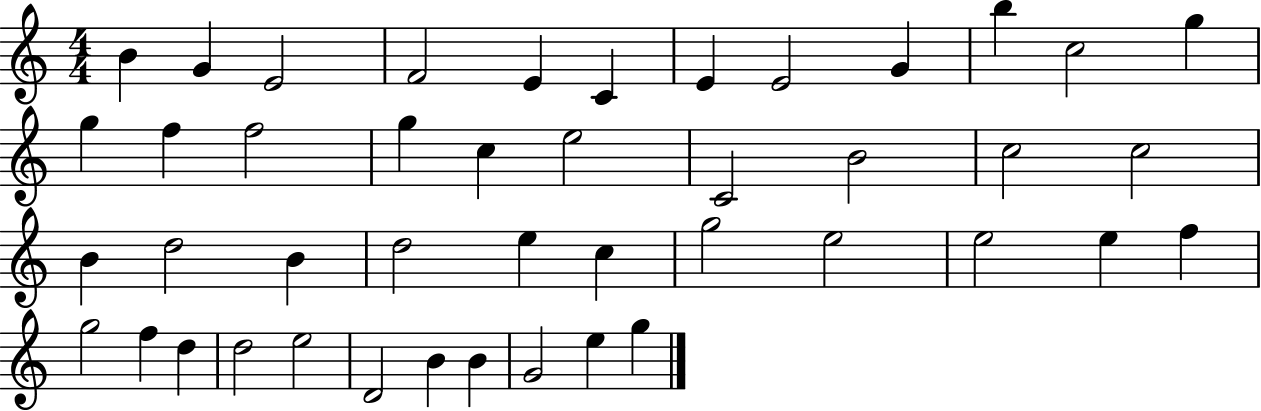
B4/q G4/q E4/h F4/h E4/q C4/q E4/q E4/h G4/q B5/q C5/h G5/q G5/q F5/q F5/h G5/q C5/q E5/h C4/h B4/h C5/h C5/h B4/q D5/h B4/q D5/h E5/q C5/q G5/h E5/h E5/h E5/q F5/q G5/h F5/q D5/q D5/h E5/h D4/h B4/q B4/q G4/h E5/q G5/q